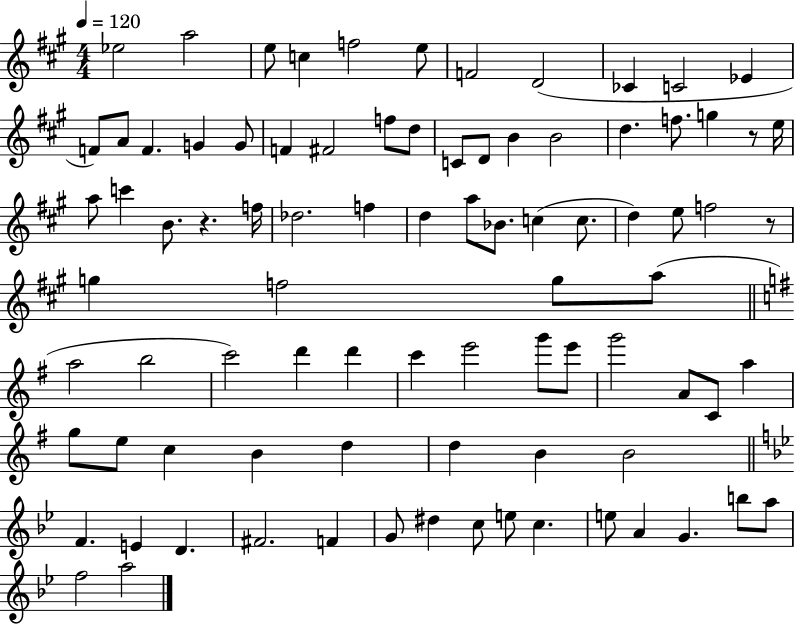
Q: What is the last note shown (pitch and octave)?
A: A5